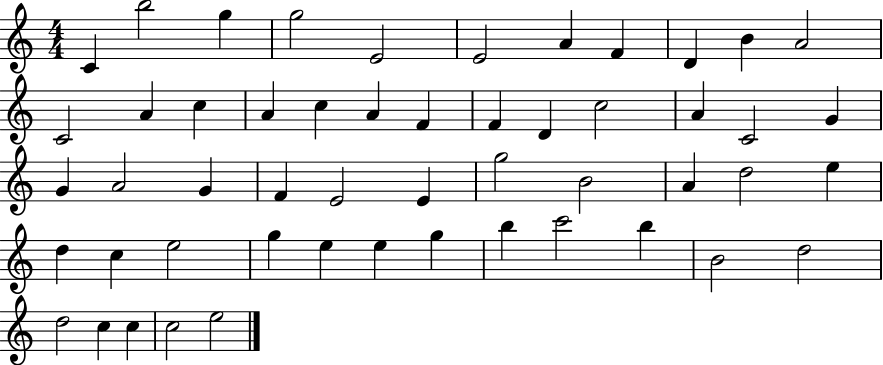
X:1
T:
M:4/4
L:1/8
K:C
C2 b4 g2 | g4 E4 | E4 A2 F2 | D2 B2 A4 |
C4 A2 c2 | A2 c2 A2 F2 | F2 D2 c4 | A2 C4 G2 |
G2 A4 G2 | F2 E4 E2 | g4 B4 | A2 d4 e2 |
d2 c2 e4 | g2 e2 e2 g2 | b2 c'4 b2 | B4 d4 |
d4 c2 c2 | c4 e4 |]